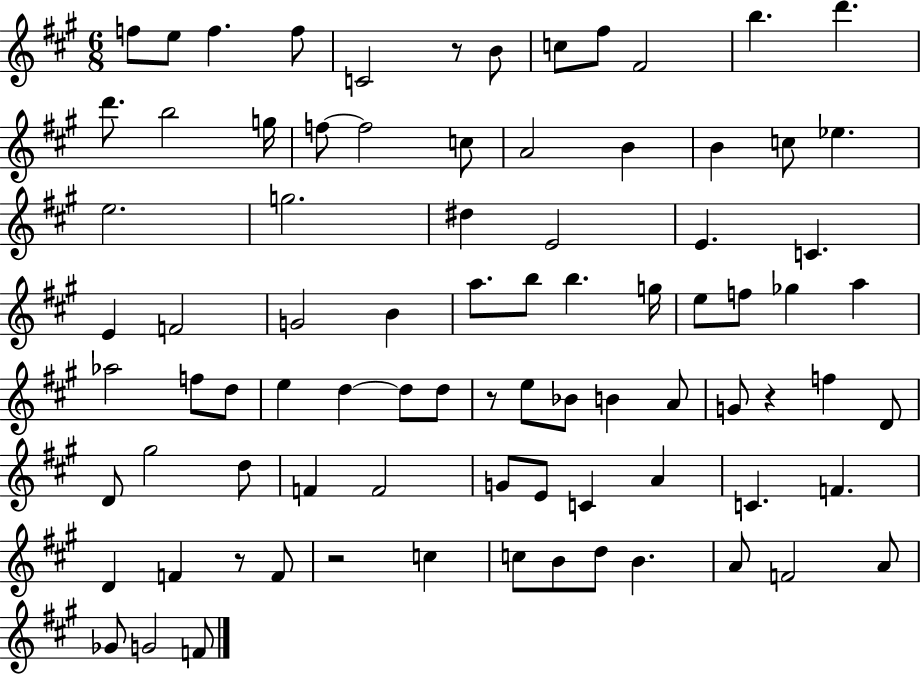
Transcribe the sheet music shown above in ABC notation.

X:1
T:
M:6/8
L:1/8
K:A
=f e =f3 =f | =C4 z B | =c f F4 | b3 d'3 |
d'3/2 b4 =g/2 | =f- =f4 =c | A4 B2 | B2 =c _e3 |
e6 | =g6 | ^d2 E4 | E3 =C3 |
E2 =F4 | =G4 B2 | a3/2 b b3 =g/2 | e =f _g2 a2 |
_a4 =f d | e2 d2- d d | z e _B =B2 A | =G z2 =f2 D |
D g4 d | =F2 =F4 | =G E =C2 A2 | =C3 =F3 |
D2 =F2 z =F | z4 =c2 | =c B d B3 | A =F4 A |
_G =G4 =F |]